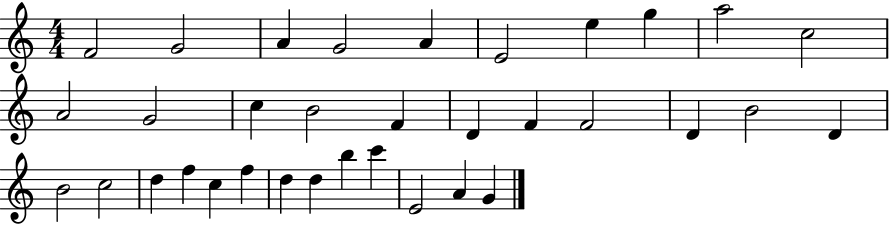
{
  \clef treble
  \numericTimeSignature
  \time 4/4
  \key c \major
  f'2 g'2 | a'4 g'2 a'4 | e'2 e''4 g''4 | a''2 c''2 | \break a'2 g'2 | c''4 b'2 f'4 | d'4 f'4 f'2 | d'4 b'2 d'4 | \break b'2 c''2 | d''4 f''4 c''4 f''4 | d''4 d''4 b''4 c'''4 | e'2 a'4 g'4 | \break \bar "|."
}